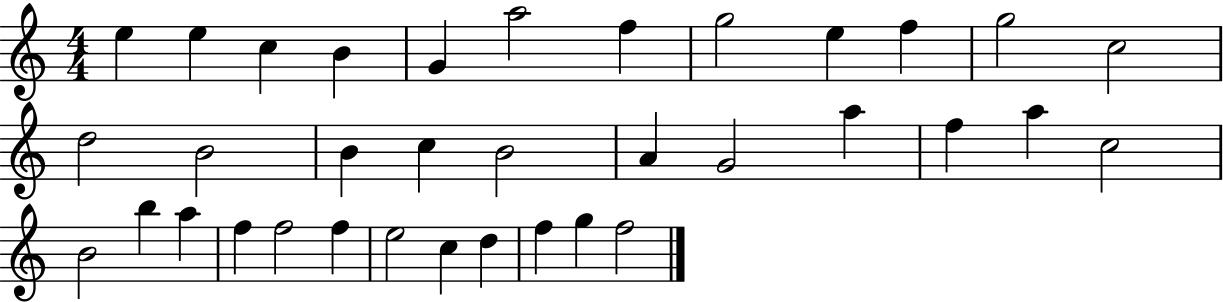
{
  \clef treble
  \numericTimeSignature
  \time 4/4
  \key c \major
  e''4 e''4 c''4 b'4 | g'4 a''2 f''4 | g''2 e''4 f''4 | g''2 c''2 | \break d''2 b'2 | b'4 c''4 b'2 | a'4 g'2 a''4 | f''4 a''4 c''2 | \break b'2 b''4 a''4 | f''4 f''2 f''4 | e''2 c''4 d''4 | f''4 g''4 f''2 | \break \bar "|."
}